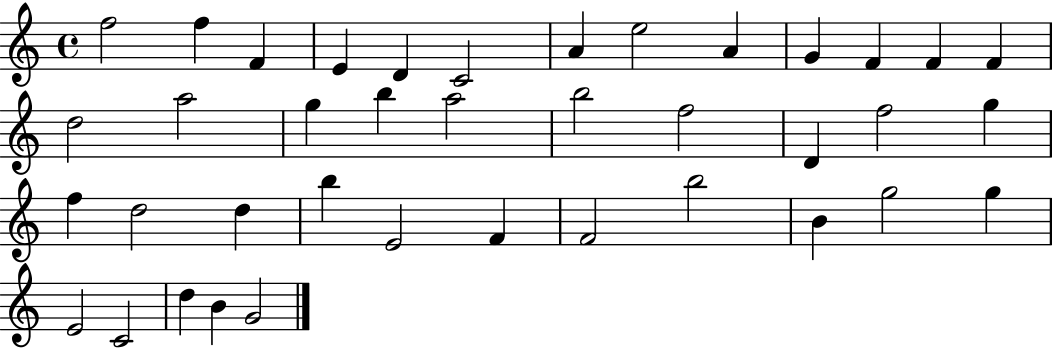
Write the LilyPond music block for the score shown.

{
  \clef treble
  \time 4/4
  \defaultTimeSignature
  \key c \major
  f''2 f''4 f'4 | e'4 d'4 c'2 | a'4 e''2 a'4 | g'4 f'4 f'4 f'4 | \break d''2 a''2 | g''4 b''4 a''2 | b''2 f''2 | d'4 f''2 g''4 | \break f''4 d''2 d''4 | b''4 e'2 f'4 | f'2 b''2 | b'4 g''2 g''4 | \break e'2 c'2 | d''4 b'4 g'2 | \bar "|."
}